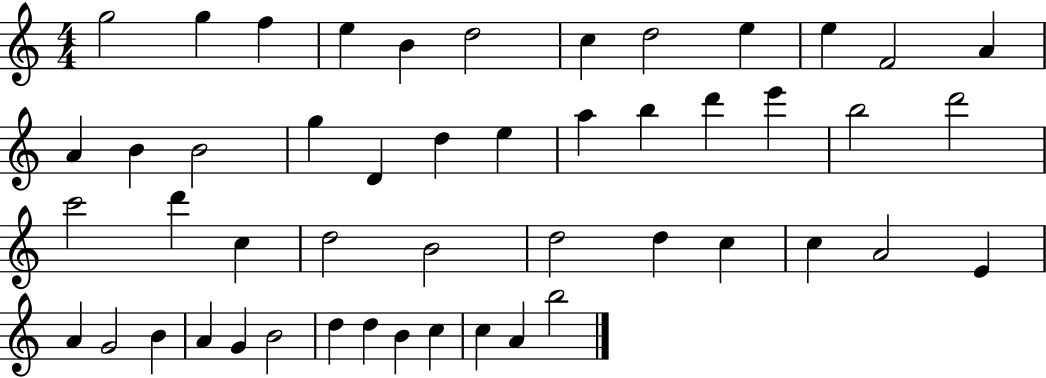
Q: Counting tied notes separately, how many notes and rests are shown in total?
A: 49